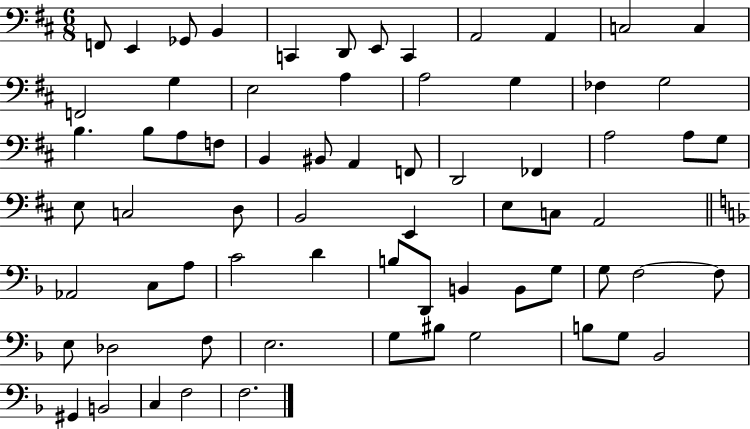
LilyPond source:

{
  \clef bass
  \numericTimeSignature
  \time 6/8
  \key d \major
  f,8 e,4 ges,8 b,4 | c,4 d,8 e,8 c,4 | a,2 a,4 | c2 c4 | \break f,2 g4 | e2 a4 | a2 g4 | fes4 g2 | \break b4. b8 a8 f8 | b,4 bis,8 a,4 f,8 | d,2 fes,4 | a2 a8 g8 | \break e8 c2 d8 | b,2 e,4 | e8 c8 a,2 | \bar "||" \break \key f \major aes,2 c8 a8 | c'2 d'4 | b8 d,8 b,4 b,8 g8 | g8 f2~ f8 | \break e8 des2 f8 | e2. | g8 bis8 g2 | b8 g8 bes,2 | \break gis,4 b,2 | c4 f2 | f2. | \bar "|."
}